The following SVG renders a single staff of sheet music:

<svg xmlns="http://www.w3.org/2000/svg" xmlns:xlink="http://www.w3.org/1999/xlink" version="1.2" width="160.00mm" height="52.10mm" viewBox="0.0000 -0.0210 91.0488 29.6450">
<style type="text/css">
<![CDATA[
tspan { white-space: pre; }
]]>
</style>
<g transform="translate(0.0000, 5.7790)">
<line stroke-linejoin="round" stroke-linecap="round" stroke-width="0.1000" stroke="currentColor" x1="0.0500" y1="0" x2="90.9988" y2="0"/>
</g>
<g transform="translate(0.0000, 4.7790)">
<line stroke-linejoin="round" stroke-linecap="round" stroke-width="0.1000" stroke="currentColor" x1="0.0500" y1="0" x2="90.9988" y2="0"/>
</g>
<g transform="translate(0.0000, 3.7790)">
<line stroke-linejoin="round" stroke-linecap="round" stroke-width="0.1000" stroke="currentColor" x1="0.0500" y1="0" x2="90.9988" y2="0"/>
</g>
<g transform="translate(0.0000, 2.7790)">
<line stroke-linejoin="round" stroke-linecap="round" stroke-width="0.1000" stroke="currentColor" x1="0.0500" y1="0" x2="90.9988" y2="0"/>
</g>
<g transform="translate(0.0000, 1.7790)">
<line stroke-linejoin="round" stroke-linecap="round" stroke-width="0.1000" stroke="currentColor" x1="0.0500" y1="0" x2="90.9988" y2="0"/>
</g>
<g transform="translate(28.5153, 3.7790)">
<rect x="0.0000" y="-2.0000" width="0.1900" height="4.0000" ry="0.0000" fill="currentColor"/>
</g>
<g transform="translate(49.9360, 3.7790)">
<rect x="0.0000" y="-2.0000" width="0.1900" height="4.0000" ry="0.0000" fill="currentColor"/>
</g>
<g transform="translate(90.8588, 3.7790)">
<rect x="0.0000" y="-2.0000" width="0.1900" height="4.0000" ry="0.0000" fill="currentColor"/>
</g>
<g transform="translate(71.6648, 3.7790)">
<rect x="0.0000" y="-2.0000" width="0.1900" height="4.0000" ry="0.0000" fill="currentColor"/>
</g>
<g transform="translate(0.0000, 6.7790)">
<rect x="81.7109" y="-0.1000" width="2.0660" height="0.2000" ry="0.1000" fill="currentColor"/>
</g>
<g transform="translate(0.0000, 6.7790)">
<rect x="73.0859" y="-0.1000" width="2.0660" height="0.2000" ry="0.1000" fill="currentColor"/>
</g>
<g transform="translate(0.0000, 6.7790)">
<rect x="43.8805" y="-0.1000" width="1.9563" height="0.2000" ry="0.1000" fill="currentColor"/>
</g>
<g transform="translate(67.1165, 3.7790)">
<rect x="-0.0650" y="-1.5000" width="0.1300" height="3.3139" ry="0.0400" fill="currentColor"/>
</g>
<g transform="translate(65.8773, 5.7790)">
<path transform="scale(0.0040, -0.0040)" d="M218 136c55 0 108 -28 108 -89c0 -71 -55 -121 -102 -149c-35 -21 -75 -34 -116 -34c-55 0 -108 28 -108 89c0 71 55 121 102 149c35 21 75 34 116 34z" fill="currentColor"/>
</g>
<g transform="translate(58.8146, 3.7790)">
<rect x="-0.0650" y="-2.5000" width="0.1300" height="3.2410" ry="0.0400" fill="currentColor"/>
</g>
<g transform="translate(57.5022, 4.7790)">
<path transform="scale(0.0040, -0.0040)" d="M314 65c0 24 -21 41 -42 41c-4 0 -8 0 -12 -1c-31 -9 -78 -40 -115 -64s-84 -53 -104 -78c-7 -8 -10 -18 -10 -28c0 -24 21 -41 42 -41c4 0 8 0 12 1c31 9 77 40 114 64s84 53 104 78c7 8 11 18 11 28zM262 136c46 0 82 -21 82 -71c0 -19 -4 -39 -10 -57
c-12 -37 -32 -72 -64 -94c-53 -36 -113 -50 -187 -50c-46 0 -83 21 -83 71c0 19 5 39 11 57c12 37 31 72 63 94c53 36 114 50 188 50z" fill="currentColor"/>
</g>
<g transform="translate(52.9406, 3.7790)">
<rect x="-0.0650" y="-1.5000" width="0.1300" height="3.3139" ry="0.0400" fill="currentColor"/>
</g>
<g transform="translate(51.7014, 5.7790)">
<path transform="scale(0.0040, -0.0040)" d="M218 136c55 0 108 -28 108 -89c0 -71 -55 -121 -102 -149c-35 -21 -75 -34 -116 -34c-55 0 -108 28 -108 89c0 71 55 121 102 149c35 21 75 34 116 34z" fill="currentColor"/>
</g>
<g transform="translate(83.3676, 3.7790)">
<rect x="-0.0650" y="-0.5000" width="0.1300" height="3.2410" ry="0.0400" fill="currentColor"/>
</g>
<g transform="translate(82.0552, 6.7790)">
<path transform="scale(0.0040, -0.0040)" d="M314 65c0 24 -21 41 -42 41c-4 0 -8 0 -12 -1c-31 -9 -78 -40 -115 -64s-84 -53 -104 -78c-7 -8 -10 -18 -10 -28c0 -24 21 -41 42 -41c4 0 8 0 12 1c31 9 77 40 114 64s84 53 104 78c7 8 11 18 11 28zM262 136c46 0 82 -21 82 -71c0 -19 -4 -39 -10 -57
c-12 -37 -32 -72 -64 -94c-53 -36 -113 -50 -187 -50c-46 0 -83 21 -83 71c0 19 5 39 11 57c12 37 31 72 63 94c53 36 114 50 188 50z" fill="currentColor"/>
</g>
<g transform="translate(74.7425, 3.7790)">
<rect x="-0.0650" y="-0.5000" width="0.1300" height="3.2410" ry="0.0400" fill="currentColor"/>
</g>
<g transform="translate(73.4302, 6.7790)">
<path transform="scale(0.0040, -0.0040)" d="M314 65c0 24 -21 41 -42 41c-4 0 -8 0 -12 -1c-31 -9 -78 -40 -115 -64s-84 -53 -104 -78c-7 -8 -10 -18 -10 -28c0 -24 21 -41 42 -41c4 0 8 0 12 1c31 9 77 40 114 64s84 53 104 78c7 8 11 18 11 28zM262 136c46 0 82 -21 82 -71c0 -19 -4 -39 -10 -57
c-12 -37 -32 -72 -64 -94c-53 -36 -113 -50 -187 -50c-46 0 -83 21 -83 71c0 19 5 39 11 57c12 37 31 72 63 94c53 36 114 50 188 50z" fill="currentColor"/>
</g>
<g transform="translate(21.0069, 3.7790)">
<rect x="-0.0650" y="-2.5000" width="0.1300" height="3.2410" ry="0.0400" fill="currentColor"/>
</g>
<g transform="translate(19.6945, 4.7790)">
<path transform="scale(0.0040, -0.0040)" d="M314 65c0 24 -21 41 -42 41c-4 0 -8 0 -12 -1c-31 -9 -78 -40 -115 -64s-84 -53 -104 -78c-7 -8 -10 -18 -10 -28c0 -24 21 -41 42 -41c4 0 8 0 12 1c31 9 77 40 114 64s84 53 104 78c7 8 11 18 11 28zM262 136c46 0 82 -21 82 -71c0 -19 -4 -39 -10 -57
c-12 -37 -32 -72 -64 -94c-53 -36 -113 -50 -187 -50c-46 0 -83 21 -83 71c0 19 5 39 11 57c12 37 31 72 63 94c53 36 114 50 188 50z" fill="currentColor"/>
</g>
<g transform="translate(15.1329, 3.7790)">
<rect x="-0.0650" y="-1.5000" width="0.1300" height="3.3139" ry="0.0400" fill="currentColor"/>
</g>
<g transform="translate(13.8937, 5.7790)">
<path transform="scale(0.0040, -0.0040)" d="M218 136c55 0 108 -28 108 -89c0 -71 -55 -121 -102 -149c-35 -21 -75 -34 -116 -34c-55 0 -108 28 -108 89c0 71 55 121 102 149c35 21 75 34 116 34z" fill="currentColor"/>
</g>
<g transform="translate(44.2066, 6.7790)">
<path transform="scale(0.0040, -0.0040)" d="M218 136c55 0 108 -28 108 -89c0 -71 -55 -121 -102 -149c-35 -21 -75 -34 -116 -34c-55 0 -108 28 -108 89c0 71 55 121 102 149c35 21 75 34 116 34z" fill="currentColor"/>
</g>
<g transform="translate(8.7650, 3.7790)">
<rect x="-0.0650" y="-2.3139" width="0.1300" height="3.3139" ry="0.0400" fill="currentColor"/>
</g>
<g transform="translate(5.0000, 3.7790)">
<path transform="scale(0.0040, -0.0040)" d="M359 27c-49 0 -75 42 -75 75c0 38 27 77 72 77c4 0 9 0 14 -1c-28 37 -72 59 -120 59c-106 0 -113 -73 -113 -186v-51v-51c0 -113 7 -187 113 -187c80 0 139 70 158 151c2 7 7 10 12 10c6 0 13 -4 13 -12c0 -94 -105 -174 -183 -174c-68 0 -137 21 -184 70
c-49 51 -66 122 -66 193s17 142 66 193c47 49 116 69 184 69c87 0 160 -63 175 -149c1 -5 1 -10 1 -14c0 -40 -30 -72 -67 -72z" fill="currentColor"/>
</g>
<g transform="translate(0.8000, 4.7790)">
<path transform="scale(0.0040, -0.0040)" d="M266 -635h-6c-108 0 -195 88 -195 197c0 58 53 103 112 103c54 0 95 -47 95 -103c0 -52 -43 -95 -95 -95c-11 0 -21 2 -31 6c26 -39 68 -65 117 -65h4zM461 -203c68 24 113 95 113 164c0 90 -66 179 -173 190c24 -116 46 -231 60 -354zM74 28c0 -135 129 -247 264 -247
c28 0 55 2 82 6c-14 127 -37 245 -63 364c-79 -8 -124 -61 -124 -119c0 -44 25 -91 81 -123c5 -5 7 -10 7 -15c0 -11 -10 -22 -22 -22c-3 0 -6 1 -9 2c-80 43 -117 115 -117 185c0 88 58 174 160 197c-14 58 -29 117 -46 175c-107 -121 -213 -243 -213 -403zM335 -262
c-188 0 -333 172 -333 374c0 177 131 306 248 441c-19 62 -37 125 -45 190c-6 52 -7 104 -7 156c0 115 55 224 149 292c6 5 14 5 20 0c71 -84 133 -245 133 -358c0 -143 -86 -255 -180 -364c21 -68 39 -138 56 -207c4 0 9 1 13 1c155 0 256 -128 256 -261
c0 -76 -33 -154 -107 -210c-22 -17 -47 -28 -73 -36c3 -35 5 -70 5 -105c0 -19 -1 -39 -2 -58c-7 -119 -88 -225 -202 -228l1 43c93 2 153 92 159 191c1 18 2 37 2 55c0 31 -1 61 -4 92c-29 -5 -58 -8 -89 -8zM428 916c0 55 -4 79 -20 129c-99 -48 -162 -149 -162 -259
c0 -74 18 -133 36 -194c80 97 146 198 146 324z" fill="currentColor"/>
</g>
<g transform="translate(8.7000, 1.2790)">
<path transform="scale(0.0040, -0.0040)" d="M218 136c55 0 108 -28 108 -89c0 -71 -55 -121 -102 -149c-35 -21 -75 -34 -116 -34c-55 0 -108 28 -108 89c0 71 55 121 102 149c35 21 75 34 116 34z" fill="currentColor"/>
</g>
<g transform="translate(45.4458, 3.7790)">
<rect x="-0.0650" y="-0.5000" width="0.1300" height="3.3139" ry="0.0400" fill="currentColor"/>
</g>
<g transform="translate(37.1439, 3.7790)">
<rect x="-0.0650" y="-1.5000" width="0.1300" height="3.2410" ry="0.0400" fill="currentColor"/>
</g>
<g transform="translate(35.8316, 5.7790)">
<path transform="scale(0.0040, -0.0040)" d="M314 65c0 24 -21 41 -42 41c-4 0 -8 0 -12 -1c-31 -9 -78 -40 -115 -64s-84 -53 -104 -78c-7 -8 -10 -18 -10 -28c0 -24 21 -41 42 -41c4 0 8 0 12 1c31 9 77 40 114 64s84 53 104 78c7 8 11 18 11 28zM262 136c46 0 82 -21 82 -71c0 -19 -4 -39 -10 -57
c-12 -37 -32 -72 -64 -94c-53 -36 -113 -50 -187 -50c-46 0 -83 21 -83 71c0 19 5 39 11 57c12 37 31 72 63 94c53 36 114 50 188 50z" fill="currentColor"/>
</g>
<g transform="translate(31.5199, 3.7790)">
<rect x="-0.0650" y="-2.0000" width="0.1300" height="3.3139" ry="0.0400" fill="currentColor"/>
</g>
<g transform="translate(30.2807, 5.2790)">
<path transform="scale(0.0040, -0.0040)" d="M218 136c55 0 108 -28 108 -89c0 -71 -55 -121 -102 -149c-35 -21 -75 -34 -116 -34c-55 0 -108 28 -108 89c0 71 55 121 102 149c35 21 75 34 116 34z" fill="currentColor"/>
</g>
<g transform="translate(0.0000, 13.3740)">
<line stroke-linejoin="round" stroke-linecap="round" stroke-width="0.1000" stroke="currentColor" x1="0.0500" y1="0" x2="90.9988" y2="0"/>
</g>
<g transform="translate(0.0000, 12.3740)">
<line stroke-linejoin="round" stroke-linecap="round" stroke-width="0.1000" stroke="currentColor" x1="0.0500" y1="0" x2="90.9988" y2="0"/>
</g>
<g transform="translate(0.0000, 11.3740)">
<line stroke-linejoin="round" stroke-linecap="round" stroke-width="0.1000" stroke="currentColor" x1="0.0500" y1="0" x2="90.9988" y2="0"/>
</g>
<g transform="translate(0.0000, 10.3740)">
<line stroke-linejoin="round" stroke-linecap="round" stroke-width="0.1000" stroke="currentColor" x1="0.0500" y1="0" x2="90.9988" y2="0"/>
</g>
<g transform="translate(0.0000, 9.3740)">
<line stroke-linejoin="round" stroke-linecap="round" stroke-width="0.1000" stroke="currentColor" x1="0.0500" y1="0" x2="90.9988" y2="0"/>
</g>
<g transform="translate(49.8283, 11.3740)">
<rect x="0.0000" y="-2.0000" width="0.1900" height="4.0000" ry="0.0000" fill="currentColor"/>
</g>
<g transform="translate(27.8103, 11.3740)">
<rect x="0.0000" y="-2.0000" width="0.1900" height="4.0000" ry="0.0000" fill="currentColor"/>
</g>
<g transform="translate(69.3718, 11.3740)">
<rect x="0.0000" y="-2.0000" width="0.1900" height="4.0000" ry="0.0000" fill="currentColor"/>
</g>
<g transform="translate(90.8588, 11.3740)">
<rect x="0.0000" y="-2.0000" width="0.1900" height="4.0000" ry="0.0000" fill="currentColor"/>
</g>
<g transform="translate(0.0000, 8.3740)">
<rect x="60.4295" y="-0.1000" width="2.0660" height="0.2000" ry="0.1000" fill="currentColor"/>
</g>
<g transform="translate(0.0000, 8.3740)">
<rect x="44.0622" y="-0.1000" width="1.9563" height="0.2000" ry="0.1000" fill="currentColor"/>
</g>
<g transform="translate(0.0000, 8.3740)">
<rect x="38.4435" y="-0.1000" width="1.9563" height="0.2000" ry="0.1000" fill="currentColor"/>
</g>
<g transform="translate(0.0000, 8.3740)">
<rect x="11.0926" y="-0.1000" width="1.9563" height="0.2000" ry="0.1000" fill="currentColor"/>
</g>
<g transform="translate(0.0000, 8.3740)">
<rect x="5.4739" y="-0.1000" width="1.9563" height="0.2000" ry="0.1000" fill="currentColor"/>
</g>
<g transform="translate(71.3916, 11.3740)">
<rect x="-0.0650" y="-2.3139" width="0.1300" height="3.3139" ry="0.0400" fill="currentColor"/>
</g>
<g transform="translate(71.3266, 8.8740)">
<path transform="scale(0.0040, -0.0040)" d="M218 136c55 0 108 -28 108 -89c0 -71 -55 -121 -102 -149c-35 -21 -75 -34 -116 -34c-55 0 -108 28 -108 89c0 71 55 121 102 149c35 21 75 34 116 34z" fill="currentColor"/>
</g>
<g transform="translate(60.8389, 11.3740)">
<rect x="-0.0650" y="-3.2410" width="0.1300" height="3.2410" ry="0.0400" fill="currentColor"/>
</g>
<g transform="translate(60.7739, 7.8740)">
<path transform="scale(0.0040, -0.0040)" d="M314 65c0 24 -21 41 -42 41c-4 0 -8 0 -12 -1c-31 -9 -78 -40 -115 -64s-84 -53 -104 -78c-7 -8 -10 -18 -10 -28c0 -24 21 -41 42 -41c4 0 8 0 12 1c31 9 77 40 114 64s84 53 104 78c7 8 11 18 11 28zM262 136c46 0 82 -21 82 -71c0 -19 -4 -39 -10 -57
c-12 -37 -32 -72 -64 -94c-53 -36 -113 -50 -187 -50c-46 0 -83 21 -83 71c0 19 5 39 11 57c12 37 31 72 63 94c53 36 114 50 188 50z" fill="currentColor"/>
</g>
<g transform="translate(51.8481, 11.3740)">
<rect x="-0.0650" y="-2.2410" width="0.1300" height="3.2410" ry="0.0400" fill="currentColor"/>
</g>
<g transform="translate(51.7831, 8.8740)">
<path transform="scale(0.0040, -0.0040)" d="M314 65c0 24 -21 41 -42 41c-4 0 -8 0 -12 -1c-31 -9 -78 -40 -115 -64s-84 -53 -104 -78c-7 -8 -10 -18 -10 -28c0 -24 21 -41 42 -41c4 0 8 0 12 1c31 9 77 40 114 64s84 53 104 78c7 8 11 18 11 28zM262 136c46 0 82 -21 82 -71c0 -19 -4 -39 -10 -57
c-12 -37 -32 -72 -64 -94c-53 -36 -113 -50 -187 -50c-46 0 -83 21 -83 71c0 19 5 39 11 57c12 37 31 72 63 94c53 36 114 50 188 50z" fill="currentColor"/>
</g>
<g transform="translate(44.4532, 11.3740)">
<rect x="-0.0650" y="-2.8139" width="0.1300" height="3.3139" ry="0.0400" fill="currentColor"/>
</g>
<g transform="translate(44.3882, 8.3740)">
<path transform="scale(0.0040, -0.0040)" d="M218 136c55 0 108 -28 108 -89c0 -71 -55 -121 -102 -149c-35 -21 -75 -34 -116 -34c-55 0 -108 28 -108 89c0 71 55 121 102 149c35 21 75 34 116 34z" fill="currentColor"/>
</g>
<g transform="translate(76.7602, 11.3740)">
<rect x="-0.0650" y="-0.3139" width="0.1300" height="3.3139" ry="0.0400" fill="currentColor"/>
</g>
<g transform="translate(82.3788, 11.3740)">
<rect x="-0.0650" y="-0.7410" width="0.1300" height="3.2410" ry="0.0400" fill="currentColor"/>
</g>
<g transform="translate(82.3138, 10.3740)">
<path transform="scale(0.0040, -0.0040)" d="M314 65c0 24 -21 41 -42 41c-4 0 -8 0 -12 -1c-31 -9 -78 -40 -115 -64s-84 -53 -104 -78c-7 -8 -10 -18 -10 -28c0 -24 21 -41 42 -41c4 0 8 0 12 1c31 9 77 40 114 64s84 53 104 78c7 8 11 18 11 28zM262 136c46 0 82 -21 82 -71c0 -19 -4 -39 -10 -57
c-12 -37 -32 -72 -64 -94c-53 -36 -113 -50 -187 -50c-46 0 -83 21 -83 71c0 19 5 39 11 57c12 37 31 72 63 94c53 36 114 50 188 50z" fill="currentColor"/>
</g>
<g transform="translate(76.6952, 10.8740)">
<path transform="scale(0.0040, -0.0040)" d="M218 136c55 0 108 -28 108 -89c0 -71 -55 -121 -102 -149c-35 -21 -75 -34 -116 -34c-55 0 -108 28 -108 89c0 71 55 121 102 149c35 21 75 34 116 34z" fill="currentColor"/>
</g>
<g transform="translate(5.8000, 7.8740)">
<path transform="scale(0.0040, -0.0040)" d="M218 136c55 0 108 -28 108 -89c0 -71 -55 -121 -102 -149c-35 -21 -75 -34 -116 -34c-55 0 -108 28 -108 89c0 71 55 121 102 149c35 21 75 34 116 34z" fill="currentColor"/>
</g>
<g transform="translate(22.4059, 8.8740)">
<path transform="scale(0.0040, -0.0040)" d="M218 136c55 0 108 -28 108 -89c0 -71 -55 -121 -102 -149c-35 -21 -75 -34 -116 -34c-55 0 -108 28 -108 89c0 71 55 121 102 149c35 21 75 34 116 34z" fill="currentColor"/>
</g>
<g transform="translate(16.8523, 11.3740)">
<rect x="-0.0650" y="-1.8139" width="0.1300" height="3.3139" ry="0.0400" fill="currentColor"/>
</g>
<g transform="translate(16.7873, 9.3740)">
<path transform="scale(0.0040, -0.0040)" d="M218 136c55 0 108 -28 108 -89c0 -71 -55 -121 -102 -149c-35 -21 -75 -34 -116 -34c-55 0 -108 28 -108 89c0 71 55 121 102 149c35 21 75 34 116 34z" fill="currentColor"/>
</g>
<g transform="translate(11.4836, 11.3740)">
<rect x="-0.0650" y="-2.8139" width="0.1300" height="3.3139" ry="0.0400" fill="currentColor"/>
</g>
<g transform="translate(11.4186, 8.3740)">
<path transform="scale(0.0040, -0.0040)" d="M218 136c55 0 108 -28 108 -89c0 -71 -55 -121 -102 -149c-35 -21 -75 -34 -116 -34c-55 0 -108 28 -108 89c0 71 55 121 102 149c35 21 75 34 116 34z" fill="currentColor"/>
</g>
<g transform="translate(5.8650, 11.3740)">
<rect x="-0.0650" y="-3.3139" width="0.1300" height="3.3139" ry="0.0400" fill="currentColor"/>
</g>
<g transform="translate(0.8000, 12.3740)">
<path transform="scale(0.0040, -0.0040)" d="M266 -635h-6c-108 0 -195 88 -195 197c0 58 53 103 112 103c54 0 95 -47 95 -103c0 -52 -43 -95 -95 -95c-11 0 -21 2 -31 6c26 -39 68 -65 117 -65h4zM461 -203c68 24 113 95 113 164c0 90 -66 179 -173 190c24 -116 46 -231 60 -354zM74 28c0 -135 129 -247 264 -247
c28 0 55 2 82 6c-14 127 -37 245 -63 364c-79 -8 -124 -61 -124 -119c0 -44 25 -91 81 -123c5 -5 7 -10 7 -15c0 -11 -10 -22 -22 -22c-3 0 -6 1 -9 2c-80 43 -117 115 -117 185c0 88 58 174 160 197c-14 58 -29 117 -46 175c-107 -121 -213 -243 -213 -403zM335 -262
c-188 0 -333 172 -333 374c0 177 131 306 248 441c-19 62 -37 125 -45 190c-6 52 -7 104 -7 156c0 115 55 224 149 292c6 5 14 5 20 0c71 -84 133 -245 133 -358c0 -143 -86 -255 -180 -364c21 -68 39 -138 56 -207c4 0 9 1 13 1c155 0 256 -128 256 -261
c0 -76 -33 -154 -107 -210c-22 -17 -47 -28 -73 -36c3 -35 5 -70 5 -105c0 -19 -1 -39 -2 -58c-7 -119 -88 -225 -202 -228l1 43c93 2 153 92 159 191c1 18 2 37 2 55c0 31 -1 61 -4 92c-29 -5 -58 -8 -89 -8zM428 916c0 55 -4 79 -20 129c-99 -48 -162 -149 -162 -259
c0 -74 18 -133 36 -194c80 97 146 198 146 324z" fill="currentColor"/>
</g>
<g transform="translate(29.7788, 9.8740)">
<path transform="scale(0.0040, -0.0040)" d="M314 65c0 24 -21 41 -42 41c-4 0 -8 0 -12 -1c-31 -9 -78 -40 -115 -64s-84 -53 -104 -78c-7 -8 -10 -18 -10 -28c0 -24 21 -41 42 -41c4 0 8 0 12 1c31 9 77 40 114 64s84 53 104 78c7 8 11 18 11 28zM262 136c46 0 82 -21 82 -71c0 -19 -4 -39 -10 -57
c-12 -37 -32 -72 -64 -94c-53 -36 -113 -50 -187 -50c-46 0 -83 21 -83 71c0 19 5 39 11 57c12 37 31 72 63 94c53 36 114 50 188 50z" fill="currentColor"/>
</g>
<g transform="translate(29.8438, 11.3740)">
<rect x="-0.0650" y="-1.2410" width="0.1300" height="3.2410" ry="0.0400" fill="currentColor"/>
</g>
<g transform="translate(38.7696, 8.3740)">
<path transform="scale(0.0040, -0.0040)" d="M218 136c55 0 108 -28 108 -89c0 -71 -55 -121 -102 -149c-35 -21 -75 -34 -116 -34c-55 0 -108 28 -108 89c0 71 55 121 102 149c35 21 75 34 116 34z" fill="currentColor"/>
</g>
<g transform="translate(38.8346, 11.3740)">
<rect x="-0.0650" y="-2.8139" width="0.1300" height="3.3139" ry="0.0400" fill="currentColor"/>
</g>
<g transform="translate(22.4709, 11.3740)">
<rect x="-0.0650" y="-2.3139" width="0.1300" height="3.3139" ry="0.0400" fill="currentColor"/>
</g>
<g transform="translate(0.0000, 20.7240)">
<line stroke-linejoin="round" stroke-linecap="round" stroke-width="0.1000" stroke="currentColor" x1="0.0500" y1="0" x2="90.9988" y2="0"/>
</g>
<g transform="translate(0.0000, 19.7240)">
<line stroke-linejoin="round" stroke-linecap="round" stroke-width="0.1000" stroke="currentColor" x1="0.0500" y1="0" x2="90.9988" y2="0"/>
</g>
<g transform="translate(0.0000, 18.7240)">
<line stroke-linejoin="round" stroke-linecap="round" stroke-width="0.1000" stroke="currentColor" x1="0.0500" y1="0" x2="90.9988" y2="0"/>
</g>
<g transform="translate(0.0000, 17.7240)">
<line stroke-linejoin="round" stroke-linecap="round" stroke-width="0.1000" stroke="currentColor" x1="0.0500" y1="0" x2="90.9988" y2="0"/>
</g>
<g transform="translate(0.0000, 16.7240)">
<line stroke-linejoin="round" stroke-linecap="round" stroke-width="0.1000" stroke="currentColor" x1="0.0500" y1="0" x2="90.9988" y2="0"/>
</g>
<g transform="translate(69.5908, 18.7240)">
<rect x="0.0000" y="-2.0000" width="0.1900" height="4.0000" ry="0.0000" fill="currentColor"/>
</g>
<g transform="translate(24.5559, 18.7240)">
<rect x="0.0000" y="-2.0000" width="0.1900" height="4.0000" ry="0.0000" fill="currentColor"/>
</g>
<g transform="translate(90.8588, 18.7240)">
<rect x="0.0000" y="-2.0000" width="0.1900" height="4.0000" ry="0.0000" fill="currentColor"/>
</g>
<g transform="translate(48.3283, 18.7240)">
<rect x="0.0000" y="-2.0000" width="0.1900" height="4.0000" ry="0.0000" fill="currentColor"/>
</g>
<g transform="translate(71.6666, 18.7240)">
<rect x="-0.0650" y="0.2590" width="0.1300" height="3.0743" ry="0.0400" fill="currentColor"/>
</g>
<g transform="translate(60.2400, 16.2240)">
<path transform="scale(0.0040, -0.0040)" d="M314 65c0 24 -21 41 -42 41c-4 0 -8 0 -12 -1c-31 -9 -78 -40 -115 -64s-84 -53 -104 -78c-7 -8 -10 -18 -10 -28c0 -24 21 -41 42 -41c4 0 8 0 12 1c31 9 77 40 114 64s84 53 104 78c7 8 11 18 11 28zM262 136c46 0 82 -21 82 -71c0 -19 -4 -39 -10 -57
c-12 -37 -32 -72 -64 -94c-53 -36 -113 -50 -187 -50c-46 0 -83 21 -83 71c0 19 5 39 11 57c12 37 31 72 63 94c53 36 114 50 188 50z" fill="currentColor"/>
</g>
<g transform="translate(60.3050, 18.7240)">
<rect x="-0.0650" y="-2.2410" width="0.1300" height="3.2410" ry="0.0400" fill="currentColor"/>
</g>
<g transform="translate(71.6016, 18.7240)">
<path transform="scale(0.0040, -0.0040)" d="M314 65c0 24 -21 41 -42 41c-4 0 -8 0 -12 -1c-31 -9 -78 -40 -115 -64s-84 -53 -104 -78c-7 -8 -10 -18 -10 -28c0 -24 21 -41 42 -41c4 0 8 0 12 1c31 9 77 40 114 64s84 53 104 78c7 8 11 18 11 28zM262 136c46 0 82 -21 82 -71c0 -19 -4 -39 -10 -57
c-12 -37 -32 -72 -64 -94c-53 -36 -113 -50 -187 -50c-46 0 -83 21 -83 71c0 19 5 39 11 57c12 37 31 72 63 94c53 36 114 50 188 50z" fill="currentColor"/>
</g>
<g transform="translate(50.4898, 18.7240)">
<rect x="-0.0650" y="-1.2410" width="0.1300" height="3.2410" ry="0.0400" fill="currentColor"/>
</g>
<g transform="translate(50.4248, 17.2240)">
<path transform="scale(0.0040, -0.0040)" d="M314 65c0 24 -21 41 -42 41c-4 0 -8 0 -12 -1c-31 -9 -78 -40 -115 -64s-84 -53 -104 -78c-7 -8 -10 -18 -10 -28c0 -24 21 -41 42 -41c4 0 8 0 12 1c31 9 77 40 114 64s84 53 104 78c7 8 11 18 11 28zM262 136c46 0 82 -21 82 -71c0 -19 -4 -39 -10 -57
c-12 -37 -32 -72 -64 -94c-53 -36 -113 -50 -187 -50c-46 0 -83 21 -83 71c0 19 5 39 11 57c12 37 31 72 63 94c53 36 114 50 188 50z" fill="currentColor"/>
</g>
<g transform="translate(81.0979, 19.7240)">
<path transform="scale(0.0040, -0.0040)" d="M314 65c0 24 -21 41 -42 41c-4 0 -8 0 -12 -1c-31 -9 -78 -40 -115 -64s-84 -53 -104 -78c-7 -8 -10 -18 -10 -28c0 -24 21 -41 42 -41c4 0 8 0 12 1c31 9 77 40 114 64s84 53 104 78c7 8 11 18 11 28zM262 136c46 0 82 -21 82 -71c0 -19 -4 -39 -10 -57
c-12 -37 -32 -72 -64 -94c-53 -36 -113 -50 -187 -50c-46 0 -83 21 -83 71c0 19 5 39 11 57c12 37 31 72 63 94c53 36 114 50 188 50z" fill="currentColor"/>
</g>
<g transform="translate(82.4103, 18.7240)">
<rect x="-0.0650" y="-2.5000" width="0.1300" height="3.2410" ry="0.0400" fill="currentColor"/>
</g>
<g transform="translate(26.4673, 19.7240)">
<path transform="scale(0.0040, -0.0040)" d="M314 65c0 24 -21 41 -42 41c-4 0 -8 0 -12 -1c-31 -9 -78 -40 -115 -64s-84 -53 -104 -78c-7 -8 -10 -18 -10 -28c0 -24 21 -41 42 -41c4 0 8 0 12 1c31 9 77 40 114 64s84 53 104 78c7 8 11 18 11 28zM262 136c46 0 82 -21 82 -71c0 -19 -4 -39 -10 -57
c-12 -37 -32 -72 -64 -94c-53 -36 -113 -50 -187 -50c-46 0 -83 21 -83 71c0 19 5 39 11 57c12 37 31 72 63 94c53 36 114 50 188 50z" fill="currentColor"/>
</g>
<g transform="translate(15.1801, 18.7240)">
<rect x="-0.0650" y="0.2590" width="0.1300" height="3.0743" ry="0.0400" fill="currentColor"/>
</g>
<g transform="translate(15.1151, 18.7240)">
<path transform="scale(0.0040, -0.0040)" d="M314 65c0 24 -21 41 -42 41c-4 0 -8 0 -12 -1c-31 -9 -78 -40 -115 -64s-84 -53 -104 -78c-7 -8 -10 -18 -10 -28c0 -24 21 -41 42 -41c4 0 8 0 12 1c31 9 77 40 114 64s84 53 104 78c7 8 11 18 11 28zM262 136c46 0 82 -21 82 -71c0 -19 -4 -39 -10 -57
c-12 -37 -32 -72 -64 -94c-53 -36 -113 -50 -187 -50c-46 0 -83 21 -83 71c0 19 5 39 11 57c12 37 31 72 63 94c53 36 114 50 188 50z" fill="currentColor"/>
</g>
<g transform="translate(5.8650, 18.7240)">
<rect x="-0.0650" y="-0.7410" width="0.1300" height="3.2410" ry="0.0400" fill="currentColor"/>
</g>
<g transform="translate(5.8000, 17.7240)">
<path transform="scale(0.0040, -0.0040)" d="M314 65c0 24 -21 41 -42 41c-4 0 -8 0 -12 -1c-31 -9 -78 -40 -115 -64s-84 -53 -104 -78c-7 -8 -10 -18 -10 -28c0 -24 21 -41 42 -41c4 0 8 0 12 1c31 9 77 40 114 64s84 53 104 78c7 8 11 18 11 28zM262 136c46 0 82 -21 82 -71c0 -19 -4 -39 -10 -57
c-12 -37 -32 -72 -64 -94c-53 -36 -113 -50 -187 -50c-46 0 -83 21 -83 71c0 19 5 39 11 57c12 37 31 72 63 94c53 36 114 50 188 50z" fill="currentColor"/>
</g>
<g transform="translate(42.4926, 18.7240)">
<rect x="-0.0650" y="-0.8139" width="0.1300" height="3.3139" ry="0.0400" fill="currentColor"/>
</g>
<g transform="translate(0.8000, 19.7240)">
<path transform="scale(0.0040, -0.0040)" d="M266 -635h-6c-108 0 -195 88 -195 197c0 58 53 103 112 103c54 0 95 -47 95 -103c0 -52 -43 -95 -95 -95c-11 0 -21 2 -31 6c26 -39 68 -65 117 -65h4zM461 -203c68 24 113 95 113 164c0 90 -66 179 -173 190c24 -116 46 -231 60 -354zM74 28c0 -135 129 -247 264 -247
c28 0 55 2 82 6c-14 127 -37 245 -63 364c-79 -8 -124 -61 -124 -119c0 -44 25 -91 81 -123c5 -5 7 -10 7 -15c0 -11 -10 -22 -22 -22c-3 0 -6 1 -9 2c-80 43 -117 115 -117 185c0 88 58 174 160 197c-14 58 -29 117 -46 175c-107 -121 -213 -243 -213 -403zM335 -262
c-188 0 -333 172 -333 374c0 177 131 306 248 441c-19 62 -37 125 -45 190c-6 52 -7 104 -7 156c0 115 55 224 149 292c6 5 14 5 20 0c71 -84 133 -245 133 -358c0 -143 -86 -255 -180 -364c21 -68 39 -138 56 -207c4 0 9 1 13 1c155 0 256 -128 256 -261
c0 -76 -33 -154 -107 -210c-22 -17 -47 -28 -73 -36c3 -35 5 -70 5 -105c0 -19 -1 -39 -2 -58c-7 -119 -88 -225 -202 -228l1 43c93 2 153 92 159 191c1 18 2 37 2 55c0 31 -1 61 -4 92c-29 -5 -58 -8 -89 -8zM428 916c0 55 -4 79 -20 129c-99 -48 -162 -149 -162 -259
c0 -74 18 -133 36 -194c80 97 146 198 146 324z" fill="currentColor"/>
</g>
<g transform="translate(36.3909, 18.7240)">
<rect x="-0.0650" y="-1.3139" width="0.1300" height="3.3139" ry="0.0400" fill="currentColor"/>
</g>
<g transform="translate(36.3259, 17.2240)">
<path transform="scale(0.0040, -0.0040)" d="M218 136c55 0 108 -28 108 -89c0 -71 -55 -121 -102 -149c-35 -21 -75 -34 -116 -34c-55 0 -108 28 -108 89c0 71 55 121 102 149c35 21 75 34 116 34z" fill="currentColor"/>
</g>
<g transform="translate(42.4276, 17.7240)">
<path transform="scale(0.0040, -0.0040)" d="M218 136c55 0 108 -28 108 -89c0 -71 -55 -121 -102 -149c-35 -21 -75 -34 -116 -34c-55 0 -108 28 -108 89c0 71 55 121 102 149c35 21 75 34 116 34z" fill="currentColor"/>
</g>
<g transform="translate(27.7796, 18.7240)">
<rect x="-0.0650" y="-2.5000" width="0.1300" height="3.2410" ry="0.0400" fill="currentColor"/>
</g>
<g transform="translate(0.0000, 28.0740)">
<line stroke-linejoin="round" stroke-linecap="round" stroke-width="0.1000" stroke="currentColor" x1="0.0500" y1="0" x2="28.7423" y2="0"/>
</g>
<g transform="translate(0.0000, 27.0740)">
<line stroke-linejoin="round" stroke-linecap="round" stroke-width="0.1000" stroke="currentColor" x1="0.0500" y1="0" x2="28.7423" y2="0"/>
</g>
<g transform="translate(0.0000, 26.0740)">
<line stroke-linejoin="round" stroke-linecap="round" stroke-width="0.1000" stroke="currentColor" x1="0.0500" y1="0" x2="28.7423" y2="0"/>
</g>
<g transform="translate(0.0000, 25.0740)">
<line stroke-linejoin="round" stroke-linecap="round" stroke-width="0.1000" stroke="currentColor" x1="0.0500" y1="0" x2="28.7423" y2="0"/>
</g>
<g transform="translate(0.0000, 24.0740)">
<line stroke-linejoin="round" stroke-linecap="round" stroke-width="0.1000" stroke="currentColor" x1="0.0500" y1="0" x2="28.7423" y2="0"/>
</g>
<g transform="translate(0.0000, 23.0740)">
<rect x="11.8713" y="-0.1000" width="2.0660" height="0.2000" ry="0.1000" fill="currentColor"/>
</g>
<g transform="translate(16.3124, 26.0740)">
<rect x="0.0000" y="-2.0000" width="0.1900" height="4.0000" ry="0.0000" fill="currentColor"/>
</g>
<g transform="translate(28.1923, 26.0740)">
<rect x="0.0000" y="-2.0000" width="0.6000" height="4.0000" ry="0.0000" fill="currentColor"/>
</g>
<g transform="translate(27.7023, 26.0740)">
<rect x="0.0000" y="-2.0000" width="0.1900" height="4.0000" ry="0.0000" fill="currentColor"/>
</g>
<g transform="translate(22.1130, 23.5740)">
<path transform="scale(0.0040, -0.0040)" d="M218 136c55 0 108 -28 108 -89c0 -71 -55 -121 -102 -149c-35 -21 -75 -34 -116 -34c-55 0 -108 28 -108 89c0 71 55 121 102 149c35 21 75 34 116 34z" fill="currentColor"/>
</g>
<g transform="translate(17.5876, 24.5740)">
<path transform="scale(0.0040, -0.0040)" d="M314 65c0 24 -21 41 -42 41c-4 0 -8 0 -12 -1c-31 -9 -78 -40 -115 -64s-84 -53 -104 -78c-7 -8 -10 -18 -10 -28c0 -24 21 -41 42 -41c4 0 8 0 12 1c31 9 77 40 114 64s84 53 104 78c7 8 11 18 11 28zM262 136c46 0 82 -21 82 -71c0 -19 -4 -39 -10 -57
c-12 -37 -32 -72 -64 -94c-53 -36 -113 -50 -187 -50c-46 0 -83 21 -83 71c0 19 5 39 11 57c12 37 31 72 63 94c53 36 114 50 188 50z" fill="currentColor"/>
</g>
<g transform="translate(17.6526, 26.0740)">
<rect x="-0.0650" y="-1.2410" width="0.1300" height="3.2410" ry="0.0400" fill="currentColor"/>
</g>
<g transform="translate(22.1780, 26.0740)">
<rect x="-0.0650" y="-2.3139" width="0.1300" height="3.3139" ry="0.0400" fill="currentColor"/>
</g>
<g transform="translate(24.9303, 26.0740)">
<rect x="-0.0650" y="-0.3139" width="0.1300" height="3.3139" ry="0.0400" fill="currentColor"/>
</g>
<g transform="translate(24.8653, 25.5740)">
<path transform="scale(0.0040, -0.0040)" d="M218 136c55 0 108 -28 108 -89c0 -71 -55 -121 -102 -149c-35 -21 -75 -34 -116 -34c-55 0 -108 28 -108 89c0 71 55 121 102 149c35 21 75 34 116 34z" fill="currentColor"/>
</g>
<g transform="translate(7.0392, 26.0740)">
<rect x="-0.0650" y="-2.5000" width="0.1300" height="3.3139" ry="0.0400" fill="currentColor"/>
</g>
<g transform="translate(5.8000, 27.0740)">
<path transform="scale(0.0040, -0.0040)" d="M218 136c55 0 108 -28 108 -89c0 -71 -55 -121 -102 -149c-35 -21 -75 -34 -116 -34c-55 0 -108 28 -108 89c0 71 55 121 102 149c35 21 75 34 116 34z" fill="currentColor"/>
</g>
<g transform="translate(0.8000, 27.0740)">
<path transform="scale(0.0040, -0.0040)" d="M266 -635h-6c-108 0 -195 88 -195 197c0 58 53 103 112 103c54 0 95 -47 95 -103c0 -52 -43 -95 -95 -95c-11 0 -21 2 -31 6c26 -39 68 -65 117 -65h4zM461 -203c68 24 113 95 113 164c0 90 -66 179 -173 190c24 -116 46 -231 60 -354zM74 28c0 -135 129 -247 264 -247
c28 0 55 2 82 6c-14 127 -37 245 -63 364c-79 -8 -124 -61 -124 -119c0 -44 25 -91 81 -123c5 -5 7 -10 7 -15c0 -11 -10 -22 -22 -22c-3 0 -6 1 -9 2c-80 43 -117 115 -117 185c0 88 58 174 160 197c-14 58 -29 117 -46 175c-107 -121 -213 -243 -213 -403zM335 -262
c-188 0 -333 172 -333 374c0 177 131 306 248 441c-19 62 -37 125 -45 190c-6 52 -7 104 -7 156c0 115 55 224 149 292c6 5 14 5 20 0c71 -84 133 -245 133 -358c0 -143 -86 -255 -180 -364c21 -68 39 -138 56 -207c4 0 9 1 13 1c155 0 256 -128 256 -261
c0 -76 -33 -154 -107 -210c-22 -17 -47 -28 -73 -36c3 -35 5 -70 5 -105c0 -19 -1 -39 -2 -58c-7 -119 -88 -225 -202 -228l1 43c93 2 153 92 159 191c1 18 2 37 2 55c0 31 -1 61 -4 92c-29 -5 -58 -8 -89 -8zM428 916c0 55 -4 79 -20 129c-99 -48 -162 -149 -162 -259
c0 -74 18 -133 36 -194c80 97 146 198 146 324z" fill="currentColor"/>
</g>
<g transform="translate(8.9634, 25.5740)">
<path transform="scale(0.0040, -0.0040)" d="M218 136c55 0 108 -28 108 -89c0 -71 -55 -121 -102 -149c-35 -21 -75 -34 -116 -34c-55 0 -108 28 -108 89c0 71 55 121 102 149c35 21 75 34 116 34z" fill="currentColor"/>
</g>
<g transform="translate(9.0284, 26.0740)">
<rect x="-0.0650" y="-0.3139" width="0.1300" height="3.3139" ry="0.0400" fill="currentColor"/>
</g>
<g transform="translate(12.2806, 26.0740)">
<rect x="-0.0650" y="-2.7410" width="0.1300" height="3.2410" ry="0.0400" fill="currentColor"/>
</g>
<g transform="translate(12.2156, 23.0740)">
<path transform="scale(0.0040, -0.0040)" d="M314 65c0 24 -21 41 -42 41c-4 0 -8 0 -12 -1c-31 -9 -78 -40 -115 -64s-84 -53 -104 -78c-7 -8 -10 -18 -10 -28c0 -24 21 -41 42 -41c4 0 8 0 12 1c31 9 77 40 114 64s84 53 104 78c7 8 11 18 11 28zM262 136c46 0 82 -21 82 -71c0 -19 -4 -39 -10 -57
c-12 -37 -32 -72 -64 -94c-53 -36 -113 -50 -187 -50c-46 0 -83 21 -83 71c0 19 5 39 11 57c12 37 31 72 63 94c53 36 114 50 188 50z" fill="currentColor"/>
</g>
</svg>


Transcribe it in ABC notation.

X:1
T:
M:C
L:1/8
K:C
g2 E2 G4 | F2 E4 C2 | E2 G4 E2 | C4 C4 |
b2 a2 f2 g2 | e4 a2 a2 | g4 b4 | g2 c2 d4 |
d4 B4 | G4 e2 d2 | e4 g4 | B4 G4 |
G2 c2 a4 | e4 g2 c2 |]